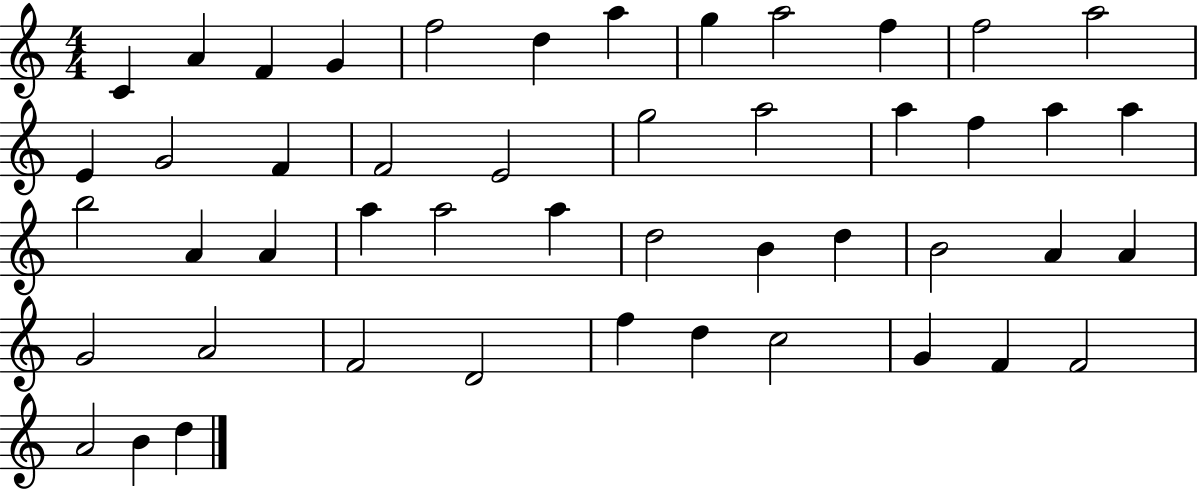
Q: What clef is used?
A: treble